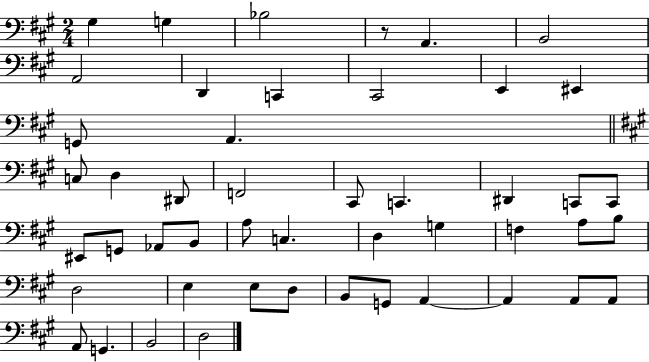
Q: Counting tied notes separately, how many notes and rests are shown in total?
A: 48